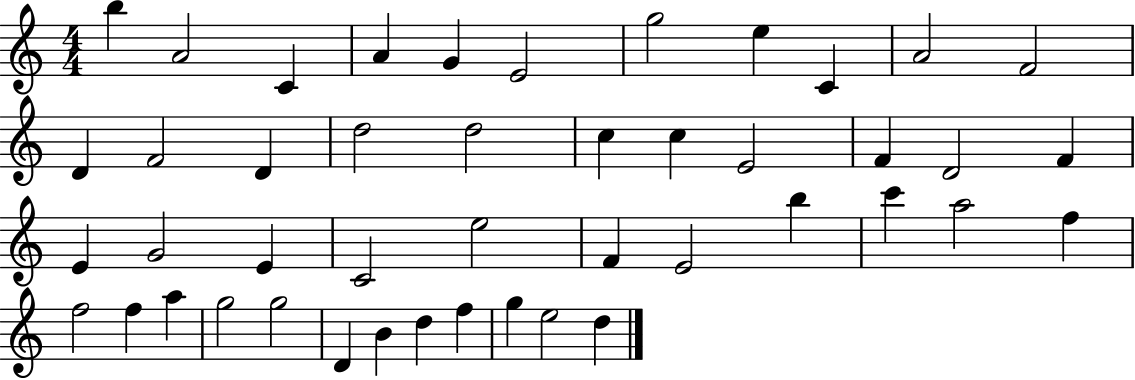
X:1
T:
M:4/4
L:1/8
K:C
b2 A4 C2 | A2 G2 E4 | g4 e2 C2 | A4 F4 |
D2 F4 D2 | d4 d4 | c2 c2 E4 | F2 D4 F2 |
E2 G4 E2 | C4 e4 | F2 E4 b2 | c'2 a4 f2 |
f4 f2 a2 | g4 g4 | D2 B2 d2 f2 | g2 e4 d2 |]